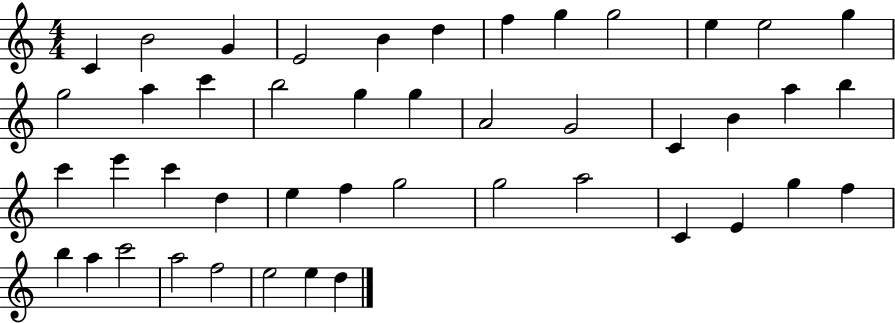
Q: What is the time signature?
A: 4/4